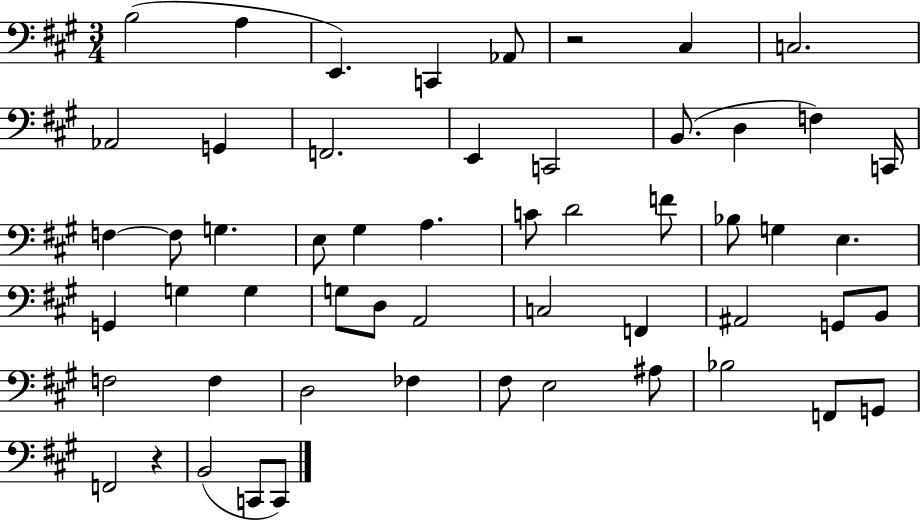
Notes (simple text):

B3/h A3/q E2/q. C2/q Ab2/e R/h C#3/q C3/h. Ab2/h G2/q F2/h. E2/q C2/h B2/e. D3/q F3/q C2/s F3/q F3/e G3/q. E3/e G#3/q A3/q. C4/e D4/h F4/e Bb3/e G3/q E3/q. G2/q G3/q G3/q G3/e D3/e A2/h C3/h F2/q A#2/h G2/e B2/e F3/h F3/q D3/h Fb3/q F#3/e E3/h A#3/e Bb3/h F2/e G2/e F2/h R/q B2/h C2/e C2/e